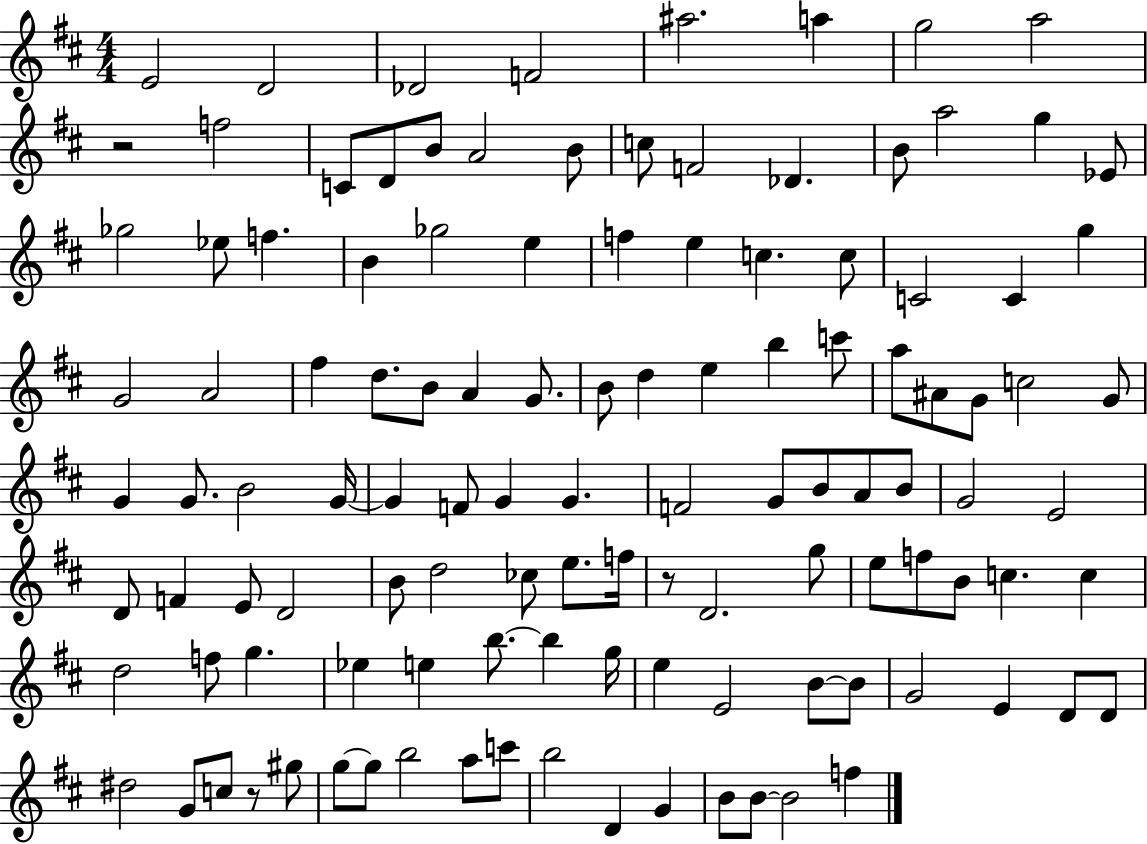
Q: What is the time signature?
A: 4/4